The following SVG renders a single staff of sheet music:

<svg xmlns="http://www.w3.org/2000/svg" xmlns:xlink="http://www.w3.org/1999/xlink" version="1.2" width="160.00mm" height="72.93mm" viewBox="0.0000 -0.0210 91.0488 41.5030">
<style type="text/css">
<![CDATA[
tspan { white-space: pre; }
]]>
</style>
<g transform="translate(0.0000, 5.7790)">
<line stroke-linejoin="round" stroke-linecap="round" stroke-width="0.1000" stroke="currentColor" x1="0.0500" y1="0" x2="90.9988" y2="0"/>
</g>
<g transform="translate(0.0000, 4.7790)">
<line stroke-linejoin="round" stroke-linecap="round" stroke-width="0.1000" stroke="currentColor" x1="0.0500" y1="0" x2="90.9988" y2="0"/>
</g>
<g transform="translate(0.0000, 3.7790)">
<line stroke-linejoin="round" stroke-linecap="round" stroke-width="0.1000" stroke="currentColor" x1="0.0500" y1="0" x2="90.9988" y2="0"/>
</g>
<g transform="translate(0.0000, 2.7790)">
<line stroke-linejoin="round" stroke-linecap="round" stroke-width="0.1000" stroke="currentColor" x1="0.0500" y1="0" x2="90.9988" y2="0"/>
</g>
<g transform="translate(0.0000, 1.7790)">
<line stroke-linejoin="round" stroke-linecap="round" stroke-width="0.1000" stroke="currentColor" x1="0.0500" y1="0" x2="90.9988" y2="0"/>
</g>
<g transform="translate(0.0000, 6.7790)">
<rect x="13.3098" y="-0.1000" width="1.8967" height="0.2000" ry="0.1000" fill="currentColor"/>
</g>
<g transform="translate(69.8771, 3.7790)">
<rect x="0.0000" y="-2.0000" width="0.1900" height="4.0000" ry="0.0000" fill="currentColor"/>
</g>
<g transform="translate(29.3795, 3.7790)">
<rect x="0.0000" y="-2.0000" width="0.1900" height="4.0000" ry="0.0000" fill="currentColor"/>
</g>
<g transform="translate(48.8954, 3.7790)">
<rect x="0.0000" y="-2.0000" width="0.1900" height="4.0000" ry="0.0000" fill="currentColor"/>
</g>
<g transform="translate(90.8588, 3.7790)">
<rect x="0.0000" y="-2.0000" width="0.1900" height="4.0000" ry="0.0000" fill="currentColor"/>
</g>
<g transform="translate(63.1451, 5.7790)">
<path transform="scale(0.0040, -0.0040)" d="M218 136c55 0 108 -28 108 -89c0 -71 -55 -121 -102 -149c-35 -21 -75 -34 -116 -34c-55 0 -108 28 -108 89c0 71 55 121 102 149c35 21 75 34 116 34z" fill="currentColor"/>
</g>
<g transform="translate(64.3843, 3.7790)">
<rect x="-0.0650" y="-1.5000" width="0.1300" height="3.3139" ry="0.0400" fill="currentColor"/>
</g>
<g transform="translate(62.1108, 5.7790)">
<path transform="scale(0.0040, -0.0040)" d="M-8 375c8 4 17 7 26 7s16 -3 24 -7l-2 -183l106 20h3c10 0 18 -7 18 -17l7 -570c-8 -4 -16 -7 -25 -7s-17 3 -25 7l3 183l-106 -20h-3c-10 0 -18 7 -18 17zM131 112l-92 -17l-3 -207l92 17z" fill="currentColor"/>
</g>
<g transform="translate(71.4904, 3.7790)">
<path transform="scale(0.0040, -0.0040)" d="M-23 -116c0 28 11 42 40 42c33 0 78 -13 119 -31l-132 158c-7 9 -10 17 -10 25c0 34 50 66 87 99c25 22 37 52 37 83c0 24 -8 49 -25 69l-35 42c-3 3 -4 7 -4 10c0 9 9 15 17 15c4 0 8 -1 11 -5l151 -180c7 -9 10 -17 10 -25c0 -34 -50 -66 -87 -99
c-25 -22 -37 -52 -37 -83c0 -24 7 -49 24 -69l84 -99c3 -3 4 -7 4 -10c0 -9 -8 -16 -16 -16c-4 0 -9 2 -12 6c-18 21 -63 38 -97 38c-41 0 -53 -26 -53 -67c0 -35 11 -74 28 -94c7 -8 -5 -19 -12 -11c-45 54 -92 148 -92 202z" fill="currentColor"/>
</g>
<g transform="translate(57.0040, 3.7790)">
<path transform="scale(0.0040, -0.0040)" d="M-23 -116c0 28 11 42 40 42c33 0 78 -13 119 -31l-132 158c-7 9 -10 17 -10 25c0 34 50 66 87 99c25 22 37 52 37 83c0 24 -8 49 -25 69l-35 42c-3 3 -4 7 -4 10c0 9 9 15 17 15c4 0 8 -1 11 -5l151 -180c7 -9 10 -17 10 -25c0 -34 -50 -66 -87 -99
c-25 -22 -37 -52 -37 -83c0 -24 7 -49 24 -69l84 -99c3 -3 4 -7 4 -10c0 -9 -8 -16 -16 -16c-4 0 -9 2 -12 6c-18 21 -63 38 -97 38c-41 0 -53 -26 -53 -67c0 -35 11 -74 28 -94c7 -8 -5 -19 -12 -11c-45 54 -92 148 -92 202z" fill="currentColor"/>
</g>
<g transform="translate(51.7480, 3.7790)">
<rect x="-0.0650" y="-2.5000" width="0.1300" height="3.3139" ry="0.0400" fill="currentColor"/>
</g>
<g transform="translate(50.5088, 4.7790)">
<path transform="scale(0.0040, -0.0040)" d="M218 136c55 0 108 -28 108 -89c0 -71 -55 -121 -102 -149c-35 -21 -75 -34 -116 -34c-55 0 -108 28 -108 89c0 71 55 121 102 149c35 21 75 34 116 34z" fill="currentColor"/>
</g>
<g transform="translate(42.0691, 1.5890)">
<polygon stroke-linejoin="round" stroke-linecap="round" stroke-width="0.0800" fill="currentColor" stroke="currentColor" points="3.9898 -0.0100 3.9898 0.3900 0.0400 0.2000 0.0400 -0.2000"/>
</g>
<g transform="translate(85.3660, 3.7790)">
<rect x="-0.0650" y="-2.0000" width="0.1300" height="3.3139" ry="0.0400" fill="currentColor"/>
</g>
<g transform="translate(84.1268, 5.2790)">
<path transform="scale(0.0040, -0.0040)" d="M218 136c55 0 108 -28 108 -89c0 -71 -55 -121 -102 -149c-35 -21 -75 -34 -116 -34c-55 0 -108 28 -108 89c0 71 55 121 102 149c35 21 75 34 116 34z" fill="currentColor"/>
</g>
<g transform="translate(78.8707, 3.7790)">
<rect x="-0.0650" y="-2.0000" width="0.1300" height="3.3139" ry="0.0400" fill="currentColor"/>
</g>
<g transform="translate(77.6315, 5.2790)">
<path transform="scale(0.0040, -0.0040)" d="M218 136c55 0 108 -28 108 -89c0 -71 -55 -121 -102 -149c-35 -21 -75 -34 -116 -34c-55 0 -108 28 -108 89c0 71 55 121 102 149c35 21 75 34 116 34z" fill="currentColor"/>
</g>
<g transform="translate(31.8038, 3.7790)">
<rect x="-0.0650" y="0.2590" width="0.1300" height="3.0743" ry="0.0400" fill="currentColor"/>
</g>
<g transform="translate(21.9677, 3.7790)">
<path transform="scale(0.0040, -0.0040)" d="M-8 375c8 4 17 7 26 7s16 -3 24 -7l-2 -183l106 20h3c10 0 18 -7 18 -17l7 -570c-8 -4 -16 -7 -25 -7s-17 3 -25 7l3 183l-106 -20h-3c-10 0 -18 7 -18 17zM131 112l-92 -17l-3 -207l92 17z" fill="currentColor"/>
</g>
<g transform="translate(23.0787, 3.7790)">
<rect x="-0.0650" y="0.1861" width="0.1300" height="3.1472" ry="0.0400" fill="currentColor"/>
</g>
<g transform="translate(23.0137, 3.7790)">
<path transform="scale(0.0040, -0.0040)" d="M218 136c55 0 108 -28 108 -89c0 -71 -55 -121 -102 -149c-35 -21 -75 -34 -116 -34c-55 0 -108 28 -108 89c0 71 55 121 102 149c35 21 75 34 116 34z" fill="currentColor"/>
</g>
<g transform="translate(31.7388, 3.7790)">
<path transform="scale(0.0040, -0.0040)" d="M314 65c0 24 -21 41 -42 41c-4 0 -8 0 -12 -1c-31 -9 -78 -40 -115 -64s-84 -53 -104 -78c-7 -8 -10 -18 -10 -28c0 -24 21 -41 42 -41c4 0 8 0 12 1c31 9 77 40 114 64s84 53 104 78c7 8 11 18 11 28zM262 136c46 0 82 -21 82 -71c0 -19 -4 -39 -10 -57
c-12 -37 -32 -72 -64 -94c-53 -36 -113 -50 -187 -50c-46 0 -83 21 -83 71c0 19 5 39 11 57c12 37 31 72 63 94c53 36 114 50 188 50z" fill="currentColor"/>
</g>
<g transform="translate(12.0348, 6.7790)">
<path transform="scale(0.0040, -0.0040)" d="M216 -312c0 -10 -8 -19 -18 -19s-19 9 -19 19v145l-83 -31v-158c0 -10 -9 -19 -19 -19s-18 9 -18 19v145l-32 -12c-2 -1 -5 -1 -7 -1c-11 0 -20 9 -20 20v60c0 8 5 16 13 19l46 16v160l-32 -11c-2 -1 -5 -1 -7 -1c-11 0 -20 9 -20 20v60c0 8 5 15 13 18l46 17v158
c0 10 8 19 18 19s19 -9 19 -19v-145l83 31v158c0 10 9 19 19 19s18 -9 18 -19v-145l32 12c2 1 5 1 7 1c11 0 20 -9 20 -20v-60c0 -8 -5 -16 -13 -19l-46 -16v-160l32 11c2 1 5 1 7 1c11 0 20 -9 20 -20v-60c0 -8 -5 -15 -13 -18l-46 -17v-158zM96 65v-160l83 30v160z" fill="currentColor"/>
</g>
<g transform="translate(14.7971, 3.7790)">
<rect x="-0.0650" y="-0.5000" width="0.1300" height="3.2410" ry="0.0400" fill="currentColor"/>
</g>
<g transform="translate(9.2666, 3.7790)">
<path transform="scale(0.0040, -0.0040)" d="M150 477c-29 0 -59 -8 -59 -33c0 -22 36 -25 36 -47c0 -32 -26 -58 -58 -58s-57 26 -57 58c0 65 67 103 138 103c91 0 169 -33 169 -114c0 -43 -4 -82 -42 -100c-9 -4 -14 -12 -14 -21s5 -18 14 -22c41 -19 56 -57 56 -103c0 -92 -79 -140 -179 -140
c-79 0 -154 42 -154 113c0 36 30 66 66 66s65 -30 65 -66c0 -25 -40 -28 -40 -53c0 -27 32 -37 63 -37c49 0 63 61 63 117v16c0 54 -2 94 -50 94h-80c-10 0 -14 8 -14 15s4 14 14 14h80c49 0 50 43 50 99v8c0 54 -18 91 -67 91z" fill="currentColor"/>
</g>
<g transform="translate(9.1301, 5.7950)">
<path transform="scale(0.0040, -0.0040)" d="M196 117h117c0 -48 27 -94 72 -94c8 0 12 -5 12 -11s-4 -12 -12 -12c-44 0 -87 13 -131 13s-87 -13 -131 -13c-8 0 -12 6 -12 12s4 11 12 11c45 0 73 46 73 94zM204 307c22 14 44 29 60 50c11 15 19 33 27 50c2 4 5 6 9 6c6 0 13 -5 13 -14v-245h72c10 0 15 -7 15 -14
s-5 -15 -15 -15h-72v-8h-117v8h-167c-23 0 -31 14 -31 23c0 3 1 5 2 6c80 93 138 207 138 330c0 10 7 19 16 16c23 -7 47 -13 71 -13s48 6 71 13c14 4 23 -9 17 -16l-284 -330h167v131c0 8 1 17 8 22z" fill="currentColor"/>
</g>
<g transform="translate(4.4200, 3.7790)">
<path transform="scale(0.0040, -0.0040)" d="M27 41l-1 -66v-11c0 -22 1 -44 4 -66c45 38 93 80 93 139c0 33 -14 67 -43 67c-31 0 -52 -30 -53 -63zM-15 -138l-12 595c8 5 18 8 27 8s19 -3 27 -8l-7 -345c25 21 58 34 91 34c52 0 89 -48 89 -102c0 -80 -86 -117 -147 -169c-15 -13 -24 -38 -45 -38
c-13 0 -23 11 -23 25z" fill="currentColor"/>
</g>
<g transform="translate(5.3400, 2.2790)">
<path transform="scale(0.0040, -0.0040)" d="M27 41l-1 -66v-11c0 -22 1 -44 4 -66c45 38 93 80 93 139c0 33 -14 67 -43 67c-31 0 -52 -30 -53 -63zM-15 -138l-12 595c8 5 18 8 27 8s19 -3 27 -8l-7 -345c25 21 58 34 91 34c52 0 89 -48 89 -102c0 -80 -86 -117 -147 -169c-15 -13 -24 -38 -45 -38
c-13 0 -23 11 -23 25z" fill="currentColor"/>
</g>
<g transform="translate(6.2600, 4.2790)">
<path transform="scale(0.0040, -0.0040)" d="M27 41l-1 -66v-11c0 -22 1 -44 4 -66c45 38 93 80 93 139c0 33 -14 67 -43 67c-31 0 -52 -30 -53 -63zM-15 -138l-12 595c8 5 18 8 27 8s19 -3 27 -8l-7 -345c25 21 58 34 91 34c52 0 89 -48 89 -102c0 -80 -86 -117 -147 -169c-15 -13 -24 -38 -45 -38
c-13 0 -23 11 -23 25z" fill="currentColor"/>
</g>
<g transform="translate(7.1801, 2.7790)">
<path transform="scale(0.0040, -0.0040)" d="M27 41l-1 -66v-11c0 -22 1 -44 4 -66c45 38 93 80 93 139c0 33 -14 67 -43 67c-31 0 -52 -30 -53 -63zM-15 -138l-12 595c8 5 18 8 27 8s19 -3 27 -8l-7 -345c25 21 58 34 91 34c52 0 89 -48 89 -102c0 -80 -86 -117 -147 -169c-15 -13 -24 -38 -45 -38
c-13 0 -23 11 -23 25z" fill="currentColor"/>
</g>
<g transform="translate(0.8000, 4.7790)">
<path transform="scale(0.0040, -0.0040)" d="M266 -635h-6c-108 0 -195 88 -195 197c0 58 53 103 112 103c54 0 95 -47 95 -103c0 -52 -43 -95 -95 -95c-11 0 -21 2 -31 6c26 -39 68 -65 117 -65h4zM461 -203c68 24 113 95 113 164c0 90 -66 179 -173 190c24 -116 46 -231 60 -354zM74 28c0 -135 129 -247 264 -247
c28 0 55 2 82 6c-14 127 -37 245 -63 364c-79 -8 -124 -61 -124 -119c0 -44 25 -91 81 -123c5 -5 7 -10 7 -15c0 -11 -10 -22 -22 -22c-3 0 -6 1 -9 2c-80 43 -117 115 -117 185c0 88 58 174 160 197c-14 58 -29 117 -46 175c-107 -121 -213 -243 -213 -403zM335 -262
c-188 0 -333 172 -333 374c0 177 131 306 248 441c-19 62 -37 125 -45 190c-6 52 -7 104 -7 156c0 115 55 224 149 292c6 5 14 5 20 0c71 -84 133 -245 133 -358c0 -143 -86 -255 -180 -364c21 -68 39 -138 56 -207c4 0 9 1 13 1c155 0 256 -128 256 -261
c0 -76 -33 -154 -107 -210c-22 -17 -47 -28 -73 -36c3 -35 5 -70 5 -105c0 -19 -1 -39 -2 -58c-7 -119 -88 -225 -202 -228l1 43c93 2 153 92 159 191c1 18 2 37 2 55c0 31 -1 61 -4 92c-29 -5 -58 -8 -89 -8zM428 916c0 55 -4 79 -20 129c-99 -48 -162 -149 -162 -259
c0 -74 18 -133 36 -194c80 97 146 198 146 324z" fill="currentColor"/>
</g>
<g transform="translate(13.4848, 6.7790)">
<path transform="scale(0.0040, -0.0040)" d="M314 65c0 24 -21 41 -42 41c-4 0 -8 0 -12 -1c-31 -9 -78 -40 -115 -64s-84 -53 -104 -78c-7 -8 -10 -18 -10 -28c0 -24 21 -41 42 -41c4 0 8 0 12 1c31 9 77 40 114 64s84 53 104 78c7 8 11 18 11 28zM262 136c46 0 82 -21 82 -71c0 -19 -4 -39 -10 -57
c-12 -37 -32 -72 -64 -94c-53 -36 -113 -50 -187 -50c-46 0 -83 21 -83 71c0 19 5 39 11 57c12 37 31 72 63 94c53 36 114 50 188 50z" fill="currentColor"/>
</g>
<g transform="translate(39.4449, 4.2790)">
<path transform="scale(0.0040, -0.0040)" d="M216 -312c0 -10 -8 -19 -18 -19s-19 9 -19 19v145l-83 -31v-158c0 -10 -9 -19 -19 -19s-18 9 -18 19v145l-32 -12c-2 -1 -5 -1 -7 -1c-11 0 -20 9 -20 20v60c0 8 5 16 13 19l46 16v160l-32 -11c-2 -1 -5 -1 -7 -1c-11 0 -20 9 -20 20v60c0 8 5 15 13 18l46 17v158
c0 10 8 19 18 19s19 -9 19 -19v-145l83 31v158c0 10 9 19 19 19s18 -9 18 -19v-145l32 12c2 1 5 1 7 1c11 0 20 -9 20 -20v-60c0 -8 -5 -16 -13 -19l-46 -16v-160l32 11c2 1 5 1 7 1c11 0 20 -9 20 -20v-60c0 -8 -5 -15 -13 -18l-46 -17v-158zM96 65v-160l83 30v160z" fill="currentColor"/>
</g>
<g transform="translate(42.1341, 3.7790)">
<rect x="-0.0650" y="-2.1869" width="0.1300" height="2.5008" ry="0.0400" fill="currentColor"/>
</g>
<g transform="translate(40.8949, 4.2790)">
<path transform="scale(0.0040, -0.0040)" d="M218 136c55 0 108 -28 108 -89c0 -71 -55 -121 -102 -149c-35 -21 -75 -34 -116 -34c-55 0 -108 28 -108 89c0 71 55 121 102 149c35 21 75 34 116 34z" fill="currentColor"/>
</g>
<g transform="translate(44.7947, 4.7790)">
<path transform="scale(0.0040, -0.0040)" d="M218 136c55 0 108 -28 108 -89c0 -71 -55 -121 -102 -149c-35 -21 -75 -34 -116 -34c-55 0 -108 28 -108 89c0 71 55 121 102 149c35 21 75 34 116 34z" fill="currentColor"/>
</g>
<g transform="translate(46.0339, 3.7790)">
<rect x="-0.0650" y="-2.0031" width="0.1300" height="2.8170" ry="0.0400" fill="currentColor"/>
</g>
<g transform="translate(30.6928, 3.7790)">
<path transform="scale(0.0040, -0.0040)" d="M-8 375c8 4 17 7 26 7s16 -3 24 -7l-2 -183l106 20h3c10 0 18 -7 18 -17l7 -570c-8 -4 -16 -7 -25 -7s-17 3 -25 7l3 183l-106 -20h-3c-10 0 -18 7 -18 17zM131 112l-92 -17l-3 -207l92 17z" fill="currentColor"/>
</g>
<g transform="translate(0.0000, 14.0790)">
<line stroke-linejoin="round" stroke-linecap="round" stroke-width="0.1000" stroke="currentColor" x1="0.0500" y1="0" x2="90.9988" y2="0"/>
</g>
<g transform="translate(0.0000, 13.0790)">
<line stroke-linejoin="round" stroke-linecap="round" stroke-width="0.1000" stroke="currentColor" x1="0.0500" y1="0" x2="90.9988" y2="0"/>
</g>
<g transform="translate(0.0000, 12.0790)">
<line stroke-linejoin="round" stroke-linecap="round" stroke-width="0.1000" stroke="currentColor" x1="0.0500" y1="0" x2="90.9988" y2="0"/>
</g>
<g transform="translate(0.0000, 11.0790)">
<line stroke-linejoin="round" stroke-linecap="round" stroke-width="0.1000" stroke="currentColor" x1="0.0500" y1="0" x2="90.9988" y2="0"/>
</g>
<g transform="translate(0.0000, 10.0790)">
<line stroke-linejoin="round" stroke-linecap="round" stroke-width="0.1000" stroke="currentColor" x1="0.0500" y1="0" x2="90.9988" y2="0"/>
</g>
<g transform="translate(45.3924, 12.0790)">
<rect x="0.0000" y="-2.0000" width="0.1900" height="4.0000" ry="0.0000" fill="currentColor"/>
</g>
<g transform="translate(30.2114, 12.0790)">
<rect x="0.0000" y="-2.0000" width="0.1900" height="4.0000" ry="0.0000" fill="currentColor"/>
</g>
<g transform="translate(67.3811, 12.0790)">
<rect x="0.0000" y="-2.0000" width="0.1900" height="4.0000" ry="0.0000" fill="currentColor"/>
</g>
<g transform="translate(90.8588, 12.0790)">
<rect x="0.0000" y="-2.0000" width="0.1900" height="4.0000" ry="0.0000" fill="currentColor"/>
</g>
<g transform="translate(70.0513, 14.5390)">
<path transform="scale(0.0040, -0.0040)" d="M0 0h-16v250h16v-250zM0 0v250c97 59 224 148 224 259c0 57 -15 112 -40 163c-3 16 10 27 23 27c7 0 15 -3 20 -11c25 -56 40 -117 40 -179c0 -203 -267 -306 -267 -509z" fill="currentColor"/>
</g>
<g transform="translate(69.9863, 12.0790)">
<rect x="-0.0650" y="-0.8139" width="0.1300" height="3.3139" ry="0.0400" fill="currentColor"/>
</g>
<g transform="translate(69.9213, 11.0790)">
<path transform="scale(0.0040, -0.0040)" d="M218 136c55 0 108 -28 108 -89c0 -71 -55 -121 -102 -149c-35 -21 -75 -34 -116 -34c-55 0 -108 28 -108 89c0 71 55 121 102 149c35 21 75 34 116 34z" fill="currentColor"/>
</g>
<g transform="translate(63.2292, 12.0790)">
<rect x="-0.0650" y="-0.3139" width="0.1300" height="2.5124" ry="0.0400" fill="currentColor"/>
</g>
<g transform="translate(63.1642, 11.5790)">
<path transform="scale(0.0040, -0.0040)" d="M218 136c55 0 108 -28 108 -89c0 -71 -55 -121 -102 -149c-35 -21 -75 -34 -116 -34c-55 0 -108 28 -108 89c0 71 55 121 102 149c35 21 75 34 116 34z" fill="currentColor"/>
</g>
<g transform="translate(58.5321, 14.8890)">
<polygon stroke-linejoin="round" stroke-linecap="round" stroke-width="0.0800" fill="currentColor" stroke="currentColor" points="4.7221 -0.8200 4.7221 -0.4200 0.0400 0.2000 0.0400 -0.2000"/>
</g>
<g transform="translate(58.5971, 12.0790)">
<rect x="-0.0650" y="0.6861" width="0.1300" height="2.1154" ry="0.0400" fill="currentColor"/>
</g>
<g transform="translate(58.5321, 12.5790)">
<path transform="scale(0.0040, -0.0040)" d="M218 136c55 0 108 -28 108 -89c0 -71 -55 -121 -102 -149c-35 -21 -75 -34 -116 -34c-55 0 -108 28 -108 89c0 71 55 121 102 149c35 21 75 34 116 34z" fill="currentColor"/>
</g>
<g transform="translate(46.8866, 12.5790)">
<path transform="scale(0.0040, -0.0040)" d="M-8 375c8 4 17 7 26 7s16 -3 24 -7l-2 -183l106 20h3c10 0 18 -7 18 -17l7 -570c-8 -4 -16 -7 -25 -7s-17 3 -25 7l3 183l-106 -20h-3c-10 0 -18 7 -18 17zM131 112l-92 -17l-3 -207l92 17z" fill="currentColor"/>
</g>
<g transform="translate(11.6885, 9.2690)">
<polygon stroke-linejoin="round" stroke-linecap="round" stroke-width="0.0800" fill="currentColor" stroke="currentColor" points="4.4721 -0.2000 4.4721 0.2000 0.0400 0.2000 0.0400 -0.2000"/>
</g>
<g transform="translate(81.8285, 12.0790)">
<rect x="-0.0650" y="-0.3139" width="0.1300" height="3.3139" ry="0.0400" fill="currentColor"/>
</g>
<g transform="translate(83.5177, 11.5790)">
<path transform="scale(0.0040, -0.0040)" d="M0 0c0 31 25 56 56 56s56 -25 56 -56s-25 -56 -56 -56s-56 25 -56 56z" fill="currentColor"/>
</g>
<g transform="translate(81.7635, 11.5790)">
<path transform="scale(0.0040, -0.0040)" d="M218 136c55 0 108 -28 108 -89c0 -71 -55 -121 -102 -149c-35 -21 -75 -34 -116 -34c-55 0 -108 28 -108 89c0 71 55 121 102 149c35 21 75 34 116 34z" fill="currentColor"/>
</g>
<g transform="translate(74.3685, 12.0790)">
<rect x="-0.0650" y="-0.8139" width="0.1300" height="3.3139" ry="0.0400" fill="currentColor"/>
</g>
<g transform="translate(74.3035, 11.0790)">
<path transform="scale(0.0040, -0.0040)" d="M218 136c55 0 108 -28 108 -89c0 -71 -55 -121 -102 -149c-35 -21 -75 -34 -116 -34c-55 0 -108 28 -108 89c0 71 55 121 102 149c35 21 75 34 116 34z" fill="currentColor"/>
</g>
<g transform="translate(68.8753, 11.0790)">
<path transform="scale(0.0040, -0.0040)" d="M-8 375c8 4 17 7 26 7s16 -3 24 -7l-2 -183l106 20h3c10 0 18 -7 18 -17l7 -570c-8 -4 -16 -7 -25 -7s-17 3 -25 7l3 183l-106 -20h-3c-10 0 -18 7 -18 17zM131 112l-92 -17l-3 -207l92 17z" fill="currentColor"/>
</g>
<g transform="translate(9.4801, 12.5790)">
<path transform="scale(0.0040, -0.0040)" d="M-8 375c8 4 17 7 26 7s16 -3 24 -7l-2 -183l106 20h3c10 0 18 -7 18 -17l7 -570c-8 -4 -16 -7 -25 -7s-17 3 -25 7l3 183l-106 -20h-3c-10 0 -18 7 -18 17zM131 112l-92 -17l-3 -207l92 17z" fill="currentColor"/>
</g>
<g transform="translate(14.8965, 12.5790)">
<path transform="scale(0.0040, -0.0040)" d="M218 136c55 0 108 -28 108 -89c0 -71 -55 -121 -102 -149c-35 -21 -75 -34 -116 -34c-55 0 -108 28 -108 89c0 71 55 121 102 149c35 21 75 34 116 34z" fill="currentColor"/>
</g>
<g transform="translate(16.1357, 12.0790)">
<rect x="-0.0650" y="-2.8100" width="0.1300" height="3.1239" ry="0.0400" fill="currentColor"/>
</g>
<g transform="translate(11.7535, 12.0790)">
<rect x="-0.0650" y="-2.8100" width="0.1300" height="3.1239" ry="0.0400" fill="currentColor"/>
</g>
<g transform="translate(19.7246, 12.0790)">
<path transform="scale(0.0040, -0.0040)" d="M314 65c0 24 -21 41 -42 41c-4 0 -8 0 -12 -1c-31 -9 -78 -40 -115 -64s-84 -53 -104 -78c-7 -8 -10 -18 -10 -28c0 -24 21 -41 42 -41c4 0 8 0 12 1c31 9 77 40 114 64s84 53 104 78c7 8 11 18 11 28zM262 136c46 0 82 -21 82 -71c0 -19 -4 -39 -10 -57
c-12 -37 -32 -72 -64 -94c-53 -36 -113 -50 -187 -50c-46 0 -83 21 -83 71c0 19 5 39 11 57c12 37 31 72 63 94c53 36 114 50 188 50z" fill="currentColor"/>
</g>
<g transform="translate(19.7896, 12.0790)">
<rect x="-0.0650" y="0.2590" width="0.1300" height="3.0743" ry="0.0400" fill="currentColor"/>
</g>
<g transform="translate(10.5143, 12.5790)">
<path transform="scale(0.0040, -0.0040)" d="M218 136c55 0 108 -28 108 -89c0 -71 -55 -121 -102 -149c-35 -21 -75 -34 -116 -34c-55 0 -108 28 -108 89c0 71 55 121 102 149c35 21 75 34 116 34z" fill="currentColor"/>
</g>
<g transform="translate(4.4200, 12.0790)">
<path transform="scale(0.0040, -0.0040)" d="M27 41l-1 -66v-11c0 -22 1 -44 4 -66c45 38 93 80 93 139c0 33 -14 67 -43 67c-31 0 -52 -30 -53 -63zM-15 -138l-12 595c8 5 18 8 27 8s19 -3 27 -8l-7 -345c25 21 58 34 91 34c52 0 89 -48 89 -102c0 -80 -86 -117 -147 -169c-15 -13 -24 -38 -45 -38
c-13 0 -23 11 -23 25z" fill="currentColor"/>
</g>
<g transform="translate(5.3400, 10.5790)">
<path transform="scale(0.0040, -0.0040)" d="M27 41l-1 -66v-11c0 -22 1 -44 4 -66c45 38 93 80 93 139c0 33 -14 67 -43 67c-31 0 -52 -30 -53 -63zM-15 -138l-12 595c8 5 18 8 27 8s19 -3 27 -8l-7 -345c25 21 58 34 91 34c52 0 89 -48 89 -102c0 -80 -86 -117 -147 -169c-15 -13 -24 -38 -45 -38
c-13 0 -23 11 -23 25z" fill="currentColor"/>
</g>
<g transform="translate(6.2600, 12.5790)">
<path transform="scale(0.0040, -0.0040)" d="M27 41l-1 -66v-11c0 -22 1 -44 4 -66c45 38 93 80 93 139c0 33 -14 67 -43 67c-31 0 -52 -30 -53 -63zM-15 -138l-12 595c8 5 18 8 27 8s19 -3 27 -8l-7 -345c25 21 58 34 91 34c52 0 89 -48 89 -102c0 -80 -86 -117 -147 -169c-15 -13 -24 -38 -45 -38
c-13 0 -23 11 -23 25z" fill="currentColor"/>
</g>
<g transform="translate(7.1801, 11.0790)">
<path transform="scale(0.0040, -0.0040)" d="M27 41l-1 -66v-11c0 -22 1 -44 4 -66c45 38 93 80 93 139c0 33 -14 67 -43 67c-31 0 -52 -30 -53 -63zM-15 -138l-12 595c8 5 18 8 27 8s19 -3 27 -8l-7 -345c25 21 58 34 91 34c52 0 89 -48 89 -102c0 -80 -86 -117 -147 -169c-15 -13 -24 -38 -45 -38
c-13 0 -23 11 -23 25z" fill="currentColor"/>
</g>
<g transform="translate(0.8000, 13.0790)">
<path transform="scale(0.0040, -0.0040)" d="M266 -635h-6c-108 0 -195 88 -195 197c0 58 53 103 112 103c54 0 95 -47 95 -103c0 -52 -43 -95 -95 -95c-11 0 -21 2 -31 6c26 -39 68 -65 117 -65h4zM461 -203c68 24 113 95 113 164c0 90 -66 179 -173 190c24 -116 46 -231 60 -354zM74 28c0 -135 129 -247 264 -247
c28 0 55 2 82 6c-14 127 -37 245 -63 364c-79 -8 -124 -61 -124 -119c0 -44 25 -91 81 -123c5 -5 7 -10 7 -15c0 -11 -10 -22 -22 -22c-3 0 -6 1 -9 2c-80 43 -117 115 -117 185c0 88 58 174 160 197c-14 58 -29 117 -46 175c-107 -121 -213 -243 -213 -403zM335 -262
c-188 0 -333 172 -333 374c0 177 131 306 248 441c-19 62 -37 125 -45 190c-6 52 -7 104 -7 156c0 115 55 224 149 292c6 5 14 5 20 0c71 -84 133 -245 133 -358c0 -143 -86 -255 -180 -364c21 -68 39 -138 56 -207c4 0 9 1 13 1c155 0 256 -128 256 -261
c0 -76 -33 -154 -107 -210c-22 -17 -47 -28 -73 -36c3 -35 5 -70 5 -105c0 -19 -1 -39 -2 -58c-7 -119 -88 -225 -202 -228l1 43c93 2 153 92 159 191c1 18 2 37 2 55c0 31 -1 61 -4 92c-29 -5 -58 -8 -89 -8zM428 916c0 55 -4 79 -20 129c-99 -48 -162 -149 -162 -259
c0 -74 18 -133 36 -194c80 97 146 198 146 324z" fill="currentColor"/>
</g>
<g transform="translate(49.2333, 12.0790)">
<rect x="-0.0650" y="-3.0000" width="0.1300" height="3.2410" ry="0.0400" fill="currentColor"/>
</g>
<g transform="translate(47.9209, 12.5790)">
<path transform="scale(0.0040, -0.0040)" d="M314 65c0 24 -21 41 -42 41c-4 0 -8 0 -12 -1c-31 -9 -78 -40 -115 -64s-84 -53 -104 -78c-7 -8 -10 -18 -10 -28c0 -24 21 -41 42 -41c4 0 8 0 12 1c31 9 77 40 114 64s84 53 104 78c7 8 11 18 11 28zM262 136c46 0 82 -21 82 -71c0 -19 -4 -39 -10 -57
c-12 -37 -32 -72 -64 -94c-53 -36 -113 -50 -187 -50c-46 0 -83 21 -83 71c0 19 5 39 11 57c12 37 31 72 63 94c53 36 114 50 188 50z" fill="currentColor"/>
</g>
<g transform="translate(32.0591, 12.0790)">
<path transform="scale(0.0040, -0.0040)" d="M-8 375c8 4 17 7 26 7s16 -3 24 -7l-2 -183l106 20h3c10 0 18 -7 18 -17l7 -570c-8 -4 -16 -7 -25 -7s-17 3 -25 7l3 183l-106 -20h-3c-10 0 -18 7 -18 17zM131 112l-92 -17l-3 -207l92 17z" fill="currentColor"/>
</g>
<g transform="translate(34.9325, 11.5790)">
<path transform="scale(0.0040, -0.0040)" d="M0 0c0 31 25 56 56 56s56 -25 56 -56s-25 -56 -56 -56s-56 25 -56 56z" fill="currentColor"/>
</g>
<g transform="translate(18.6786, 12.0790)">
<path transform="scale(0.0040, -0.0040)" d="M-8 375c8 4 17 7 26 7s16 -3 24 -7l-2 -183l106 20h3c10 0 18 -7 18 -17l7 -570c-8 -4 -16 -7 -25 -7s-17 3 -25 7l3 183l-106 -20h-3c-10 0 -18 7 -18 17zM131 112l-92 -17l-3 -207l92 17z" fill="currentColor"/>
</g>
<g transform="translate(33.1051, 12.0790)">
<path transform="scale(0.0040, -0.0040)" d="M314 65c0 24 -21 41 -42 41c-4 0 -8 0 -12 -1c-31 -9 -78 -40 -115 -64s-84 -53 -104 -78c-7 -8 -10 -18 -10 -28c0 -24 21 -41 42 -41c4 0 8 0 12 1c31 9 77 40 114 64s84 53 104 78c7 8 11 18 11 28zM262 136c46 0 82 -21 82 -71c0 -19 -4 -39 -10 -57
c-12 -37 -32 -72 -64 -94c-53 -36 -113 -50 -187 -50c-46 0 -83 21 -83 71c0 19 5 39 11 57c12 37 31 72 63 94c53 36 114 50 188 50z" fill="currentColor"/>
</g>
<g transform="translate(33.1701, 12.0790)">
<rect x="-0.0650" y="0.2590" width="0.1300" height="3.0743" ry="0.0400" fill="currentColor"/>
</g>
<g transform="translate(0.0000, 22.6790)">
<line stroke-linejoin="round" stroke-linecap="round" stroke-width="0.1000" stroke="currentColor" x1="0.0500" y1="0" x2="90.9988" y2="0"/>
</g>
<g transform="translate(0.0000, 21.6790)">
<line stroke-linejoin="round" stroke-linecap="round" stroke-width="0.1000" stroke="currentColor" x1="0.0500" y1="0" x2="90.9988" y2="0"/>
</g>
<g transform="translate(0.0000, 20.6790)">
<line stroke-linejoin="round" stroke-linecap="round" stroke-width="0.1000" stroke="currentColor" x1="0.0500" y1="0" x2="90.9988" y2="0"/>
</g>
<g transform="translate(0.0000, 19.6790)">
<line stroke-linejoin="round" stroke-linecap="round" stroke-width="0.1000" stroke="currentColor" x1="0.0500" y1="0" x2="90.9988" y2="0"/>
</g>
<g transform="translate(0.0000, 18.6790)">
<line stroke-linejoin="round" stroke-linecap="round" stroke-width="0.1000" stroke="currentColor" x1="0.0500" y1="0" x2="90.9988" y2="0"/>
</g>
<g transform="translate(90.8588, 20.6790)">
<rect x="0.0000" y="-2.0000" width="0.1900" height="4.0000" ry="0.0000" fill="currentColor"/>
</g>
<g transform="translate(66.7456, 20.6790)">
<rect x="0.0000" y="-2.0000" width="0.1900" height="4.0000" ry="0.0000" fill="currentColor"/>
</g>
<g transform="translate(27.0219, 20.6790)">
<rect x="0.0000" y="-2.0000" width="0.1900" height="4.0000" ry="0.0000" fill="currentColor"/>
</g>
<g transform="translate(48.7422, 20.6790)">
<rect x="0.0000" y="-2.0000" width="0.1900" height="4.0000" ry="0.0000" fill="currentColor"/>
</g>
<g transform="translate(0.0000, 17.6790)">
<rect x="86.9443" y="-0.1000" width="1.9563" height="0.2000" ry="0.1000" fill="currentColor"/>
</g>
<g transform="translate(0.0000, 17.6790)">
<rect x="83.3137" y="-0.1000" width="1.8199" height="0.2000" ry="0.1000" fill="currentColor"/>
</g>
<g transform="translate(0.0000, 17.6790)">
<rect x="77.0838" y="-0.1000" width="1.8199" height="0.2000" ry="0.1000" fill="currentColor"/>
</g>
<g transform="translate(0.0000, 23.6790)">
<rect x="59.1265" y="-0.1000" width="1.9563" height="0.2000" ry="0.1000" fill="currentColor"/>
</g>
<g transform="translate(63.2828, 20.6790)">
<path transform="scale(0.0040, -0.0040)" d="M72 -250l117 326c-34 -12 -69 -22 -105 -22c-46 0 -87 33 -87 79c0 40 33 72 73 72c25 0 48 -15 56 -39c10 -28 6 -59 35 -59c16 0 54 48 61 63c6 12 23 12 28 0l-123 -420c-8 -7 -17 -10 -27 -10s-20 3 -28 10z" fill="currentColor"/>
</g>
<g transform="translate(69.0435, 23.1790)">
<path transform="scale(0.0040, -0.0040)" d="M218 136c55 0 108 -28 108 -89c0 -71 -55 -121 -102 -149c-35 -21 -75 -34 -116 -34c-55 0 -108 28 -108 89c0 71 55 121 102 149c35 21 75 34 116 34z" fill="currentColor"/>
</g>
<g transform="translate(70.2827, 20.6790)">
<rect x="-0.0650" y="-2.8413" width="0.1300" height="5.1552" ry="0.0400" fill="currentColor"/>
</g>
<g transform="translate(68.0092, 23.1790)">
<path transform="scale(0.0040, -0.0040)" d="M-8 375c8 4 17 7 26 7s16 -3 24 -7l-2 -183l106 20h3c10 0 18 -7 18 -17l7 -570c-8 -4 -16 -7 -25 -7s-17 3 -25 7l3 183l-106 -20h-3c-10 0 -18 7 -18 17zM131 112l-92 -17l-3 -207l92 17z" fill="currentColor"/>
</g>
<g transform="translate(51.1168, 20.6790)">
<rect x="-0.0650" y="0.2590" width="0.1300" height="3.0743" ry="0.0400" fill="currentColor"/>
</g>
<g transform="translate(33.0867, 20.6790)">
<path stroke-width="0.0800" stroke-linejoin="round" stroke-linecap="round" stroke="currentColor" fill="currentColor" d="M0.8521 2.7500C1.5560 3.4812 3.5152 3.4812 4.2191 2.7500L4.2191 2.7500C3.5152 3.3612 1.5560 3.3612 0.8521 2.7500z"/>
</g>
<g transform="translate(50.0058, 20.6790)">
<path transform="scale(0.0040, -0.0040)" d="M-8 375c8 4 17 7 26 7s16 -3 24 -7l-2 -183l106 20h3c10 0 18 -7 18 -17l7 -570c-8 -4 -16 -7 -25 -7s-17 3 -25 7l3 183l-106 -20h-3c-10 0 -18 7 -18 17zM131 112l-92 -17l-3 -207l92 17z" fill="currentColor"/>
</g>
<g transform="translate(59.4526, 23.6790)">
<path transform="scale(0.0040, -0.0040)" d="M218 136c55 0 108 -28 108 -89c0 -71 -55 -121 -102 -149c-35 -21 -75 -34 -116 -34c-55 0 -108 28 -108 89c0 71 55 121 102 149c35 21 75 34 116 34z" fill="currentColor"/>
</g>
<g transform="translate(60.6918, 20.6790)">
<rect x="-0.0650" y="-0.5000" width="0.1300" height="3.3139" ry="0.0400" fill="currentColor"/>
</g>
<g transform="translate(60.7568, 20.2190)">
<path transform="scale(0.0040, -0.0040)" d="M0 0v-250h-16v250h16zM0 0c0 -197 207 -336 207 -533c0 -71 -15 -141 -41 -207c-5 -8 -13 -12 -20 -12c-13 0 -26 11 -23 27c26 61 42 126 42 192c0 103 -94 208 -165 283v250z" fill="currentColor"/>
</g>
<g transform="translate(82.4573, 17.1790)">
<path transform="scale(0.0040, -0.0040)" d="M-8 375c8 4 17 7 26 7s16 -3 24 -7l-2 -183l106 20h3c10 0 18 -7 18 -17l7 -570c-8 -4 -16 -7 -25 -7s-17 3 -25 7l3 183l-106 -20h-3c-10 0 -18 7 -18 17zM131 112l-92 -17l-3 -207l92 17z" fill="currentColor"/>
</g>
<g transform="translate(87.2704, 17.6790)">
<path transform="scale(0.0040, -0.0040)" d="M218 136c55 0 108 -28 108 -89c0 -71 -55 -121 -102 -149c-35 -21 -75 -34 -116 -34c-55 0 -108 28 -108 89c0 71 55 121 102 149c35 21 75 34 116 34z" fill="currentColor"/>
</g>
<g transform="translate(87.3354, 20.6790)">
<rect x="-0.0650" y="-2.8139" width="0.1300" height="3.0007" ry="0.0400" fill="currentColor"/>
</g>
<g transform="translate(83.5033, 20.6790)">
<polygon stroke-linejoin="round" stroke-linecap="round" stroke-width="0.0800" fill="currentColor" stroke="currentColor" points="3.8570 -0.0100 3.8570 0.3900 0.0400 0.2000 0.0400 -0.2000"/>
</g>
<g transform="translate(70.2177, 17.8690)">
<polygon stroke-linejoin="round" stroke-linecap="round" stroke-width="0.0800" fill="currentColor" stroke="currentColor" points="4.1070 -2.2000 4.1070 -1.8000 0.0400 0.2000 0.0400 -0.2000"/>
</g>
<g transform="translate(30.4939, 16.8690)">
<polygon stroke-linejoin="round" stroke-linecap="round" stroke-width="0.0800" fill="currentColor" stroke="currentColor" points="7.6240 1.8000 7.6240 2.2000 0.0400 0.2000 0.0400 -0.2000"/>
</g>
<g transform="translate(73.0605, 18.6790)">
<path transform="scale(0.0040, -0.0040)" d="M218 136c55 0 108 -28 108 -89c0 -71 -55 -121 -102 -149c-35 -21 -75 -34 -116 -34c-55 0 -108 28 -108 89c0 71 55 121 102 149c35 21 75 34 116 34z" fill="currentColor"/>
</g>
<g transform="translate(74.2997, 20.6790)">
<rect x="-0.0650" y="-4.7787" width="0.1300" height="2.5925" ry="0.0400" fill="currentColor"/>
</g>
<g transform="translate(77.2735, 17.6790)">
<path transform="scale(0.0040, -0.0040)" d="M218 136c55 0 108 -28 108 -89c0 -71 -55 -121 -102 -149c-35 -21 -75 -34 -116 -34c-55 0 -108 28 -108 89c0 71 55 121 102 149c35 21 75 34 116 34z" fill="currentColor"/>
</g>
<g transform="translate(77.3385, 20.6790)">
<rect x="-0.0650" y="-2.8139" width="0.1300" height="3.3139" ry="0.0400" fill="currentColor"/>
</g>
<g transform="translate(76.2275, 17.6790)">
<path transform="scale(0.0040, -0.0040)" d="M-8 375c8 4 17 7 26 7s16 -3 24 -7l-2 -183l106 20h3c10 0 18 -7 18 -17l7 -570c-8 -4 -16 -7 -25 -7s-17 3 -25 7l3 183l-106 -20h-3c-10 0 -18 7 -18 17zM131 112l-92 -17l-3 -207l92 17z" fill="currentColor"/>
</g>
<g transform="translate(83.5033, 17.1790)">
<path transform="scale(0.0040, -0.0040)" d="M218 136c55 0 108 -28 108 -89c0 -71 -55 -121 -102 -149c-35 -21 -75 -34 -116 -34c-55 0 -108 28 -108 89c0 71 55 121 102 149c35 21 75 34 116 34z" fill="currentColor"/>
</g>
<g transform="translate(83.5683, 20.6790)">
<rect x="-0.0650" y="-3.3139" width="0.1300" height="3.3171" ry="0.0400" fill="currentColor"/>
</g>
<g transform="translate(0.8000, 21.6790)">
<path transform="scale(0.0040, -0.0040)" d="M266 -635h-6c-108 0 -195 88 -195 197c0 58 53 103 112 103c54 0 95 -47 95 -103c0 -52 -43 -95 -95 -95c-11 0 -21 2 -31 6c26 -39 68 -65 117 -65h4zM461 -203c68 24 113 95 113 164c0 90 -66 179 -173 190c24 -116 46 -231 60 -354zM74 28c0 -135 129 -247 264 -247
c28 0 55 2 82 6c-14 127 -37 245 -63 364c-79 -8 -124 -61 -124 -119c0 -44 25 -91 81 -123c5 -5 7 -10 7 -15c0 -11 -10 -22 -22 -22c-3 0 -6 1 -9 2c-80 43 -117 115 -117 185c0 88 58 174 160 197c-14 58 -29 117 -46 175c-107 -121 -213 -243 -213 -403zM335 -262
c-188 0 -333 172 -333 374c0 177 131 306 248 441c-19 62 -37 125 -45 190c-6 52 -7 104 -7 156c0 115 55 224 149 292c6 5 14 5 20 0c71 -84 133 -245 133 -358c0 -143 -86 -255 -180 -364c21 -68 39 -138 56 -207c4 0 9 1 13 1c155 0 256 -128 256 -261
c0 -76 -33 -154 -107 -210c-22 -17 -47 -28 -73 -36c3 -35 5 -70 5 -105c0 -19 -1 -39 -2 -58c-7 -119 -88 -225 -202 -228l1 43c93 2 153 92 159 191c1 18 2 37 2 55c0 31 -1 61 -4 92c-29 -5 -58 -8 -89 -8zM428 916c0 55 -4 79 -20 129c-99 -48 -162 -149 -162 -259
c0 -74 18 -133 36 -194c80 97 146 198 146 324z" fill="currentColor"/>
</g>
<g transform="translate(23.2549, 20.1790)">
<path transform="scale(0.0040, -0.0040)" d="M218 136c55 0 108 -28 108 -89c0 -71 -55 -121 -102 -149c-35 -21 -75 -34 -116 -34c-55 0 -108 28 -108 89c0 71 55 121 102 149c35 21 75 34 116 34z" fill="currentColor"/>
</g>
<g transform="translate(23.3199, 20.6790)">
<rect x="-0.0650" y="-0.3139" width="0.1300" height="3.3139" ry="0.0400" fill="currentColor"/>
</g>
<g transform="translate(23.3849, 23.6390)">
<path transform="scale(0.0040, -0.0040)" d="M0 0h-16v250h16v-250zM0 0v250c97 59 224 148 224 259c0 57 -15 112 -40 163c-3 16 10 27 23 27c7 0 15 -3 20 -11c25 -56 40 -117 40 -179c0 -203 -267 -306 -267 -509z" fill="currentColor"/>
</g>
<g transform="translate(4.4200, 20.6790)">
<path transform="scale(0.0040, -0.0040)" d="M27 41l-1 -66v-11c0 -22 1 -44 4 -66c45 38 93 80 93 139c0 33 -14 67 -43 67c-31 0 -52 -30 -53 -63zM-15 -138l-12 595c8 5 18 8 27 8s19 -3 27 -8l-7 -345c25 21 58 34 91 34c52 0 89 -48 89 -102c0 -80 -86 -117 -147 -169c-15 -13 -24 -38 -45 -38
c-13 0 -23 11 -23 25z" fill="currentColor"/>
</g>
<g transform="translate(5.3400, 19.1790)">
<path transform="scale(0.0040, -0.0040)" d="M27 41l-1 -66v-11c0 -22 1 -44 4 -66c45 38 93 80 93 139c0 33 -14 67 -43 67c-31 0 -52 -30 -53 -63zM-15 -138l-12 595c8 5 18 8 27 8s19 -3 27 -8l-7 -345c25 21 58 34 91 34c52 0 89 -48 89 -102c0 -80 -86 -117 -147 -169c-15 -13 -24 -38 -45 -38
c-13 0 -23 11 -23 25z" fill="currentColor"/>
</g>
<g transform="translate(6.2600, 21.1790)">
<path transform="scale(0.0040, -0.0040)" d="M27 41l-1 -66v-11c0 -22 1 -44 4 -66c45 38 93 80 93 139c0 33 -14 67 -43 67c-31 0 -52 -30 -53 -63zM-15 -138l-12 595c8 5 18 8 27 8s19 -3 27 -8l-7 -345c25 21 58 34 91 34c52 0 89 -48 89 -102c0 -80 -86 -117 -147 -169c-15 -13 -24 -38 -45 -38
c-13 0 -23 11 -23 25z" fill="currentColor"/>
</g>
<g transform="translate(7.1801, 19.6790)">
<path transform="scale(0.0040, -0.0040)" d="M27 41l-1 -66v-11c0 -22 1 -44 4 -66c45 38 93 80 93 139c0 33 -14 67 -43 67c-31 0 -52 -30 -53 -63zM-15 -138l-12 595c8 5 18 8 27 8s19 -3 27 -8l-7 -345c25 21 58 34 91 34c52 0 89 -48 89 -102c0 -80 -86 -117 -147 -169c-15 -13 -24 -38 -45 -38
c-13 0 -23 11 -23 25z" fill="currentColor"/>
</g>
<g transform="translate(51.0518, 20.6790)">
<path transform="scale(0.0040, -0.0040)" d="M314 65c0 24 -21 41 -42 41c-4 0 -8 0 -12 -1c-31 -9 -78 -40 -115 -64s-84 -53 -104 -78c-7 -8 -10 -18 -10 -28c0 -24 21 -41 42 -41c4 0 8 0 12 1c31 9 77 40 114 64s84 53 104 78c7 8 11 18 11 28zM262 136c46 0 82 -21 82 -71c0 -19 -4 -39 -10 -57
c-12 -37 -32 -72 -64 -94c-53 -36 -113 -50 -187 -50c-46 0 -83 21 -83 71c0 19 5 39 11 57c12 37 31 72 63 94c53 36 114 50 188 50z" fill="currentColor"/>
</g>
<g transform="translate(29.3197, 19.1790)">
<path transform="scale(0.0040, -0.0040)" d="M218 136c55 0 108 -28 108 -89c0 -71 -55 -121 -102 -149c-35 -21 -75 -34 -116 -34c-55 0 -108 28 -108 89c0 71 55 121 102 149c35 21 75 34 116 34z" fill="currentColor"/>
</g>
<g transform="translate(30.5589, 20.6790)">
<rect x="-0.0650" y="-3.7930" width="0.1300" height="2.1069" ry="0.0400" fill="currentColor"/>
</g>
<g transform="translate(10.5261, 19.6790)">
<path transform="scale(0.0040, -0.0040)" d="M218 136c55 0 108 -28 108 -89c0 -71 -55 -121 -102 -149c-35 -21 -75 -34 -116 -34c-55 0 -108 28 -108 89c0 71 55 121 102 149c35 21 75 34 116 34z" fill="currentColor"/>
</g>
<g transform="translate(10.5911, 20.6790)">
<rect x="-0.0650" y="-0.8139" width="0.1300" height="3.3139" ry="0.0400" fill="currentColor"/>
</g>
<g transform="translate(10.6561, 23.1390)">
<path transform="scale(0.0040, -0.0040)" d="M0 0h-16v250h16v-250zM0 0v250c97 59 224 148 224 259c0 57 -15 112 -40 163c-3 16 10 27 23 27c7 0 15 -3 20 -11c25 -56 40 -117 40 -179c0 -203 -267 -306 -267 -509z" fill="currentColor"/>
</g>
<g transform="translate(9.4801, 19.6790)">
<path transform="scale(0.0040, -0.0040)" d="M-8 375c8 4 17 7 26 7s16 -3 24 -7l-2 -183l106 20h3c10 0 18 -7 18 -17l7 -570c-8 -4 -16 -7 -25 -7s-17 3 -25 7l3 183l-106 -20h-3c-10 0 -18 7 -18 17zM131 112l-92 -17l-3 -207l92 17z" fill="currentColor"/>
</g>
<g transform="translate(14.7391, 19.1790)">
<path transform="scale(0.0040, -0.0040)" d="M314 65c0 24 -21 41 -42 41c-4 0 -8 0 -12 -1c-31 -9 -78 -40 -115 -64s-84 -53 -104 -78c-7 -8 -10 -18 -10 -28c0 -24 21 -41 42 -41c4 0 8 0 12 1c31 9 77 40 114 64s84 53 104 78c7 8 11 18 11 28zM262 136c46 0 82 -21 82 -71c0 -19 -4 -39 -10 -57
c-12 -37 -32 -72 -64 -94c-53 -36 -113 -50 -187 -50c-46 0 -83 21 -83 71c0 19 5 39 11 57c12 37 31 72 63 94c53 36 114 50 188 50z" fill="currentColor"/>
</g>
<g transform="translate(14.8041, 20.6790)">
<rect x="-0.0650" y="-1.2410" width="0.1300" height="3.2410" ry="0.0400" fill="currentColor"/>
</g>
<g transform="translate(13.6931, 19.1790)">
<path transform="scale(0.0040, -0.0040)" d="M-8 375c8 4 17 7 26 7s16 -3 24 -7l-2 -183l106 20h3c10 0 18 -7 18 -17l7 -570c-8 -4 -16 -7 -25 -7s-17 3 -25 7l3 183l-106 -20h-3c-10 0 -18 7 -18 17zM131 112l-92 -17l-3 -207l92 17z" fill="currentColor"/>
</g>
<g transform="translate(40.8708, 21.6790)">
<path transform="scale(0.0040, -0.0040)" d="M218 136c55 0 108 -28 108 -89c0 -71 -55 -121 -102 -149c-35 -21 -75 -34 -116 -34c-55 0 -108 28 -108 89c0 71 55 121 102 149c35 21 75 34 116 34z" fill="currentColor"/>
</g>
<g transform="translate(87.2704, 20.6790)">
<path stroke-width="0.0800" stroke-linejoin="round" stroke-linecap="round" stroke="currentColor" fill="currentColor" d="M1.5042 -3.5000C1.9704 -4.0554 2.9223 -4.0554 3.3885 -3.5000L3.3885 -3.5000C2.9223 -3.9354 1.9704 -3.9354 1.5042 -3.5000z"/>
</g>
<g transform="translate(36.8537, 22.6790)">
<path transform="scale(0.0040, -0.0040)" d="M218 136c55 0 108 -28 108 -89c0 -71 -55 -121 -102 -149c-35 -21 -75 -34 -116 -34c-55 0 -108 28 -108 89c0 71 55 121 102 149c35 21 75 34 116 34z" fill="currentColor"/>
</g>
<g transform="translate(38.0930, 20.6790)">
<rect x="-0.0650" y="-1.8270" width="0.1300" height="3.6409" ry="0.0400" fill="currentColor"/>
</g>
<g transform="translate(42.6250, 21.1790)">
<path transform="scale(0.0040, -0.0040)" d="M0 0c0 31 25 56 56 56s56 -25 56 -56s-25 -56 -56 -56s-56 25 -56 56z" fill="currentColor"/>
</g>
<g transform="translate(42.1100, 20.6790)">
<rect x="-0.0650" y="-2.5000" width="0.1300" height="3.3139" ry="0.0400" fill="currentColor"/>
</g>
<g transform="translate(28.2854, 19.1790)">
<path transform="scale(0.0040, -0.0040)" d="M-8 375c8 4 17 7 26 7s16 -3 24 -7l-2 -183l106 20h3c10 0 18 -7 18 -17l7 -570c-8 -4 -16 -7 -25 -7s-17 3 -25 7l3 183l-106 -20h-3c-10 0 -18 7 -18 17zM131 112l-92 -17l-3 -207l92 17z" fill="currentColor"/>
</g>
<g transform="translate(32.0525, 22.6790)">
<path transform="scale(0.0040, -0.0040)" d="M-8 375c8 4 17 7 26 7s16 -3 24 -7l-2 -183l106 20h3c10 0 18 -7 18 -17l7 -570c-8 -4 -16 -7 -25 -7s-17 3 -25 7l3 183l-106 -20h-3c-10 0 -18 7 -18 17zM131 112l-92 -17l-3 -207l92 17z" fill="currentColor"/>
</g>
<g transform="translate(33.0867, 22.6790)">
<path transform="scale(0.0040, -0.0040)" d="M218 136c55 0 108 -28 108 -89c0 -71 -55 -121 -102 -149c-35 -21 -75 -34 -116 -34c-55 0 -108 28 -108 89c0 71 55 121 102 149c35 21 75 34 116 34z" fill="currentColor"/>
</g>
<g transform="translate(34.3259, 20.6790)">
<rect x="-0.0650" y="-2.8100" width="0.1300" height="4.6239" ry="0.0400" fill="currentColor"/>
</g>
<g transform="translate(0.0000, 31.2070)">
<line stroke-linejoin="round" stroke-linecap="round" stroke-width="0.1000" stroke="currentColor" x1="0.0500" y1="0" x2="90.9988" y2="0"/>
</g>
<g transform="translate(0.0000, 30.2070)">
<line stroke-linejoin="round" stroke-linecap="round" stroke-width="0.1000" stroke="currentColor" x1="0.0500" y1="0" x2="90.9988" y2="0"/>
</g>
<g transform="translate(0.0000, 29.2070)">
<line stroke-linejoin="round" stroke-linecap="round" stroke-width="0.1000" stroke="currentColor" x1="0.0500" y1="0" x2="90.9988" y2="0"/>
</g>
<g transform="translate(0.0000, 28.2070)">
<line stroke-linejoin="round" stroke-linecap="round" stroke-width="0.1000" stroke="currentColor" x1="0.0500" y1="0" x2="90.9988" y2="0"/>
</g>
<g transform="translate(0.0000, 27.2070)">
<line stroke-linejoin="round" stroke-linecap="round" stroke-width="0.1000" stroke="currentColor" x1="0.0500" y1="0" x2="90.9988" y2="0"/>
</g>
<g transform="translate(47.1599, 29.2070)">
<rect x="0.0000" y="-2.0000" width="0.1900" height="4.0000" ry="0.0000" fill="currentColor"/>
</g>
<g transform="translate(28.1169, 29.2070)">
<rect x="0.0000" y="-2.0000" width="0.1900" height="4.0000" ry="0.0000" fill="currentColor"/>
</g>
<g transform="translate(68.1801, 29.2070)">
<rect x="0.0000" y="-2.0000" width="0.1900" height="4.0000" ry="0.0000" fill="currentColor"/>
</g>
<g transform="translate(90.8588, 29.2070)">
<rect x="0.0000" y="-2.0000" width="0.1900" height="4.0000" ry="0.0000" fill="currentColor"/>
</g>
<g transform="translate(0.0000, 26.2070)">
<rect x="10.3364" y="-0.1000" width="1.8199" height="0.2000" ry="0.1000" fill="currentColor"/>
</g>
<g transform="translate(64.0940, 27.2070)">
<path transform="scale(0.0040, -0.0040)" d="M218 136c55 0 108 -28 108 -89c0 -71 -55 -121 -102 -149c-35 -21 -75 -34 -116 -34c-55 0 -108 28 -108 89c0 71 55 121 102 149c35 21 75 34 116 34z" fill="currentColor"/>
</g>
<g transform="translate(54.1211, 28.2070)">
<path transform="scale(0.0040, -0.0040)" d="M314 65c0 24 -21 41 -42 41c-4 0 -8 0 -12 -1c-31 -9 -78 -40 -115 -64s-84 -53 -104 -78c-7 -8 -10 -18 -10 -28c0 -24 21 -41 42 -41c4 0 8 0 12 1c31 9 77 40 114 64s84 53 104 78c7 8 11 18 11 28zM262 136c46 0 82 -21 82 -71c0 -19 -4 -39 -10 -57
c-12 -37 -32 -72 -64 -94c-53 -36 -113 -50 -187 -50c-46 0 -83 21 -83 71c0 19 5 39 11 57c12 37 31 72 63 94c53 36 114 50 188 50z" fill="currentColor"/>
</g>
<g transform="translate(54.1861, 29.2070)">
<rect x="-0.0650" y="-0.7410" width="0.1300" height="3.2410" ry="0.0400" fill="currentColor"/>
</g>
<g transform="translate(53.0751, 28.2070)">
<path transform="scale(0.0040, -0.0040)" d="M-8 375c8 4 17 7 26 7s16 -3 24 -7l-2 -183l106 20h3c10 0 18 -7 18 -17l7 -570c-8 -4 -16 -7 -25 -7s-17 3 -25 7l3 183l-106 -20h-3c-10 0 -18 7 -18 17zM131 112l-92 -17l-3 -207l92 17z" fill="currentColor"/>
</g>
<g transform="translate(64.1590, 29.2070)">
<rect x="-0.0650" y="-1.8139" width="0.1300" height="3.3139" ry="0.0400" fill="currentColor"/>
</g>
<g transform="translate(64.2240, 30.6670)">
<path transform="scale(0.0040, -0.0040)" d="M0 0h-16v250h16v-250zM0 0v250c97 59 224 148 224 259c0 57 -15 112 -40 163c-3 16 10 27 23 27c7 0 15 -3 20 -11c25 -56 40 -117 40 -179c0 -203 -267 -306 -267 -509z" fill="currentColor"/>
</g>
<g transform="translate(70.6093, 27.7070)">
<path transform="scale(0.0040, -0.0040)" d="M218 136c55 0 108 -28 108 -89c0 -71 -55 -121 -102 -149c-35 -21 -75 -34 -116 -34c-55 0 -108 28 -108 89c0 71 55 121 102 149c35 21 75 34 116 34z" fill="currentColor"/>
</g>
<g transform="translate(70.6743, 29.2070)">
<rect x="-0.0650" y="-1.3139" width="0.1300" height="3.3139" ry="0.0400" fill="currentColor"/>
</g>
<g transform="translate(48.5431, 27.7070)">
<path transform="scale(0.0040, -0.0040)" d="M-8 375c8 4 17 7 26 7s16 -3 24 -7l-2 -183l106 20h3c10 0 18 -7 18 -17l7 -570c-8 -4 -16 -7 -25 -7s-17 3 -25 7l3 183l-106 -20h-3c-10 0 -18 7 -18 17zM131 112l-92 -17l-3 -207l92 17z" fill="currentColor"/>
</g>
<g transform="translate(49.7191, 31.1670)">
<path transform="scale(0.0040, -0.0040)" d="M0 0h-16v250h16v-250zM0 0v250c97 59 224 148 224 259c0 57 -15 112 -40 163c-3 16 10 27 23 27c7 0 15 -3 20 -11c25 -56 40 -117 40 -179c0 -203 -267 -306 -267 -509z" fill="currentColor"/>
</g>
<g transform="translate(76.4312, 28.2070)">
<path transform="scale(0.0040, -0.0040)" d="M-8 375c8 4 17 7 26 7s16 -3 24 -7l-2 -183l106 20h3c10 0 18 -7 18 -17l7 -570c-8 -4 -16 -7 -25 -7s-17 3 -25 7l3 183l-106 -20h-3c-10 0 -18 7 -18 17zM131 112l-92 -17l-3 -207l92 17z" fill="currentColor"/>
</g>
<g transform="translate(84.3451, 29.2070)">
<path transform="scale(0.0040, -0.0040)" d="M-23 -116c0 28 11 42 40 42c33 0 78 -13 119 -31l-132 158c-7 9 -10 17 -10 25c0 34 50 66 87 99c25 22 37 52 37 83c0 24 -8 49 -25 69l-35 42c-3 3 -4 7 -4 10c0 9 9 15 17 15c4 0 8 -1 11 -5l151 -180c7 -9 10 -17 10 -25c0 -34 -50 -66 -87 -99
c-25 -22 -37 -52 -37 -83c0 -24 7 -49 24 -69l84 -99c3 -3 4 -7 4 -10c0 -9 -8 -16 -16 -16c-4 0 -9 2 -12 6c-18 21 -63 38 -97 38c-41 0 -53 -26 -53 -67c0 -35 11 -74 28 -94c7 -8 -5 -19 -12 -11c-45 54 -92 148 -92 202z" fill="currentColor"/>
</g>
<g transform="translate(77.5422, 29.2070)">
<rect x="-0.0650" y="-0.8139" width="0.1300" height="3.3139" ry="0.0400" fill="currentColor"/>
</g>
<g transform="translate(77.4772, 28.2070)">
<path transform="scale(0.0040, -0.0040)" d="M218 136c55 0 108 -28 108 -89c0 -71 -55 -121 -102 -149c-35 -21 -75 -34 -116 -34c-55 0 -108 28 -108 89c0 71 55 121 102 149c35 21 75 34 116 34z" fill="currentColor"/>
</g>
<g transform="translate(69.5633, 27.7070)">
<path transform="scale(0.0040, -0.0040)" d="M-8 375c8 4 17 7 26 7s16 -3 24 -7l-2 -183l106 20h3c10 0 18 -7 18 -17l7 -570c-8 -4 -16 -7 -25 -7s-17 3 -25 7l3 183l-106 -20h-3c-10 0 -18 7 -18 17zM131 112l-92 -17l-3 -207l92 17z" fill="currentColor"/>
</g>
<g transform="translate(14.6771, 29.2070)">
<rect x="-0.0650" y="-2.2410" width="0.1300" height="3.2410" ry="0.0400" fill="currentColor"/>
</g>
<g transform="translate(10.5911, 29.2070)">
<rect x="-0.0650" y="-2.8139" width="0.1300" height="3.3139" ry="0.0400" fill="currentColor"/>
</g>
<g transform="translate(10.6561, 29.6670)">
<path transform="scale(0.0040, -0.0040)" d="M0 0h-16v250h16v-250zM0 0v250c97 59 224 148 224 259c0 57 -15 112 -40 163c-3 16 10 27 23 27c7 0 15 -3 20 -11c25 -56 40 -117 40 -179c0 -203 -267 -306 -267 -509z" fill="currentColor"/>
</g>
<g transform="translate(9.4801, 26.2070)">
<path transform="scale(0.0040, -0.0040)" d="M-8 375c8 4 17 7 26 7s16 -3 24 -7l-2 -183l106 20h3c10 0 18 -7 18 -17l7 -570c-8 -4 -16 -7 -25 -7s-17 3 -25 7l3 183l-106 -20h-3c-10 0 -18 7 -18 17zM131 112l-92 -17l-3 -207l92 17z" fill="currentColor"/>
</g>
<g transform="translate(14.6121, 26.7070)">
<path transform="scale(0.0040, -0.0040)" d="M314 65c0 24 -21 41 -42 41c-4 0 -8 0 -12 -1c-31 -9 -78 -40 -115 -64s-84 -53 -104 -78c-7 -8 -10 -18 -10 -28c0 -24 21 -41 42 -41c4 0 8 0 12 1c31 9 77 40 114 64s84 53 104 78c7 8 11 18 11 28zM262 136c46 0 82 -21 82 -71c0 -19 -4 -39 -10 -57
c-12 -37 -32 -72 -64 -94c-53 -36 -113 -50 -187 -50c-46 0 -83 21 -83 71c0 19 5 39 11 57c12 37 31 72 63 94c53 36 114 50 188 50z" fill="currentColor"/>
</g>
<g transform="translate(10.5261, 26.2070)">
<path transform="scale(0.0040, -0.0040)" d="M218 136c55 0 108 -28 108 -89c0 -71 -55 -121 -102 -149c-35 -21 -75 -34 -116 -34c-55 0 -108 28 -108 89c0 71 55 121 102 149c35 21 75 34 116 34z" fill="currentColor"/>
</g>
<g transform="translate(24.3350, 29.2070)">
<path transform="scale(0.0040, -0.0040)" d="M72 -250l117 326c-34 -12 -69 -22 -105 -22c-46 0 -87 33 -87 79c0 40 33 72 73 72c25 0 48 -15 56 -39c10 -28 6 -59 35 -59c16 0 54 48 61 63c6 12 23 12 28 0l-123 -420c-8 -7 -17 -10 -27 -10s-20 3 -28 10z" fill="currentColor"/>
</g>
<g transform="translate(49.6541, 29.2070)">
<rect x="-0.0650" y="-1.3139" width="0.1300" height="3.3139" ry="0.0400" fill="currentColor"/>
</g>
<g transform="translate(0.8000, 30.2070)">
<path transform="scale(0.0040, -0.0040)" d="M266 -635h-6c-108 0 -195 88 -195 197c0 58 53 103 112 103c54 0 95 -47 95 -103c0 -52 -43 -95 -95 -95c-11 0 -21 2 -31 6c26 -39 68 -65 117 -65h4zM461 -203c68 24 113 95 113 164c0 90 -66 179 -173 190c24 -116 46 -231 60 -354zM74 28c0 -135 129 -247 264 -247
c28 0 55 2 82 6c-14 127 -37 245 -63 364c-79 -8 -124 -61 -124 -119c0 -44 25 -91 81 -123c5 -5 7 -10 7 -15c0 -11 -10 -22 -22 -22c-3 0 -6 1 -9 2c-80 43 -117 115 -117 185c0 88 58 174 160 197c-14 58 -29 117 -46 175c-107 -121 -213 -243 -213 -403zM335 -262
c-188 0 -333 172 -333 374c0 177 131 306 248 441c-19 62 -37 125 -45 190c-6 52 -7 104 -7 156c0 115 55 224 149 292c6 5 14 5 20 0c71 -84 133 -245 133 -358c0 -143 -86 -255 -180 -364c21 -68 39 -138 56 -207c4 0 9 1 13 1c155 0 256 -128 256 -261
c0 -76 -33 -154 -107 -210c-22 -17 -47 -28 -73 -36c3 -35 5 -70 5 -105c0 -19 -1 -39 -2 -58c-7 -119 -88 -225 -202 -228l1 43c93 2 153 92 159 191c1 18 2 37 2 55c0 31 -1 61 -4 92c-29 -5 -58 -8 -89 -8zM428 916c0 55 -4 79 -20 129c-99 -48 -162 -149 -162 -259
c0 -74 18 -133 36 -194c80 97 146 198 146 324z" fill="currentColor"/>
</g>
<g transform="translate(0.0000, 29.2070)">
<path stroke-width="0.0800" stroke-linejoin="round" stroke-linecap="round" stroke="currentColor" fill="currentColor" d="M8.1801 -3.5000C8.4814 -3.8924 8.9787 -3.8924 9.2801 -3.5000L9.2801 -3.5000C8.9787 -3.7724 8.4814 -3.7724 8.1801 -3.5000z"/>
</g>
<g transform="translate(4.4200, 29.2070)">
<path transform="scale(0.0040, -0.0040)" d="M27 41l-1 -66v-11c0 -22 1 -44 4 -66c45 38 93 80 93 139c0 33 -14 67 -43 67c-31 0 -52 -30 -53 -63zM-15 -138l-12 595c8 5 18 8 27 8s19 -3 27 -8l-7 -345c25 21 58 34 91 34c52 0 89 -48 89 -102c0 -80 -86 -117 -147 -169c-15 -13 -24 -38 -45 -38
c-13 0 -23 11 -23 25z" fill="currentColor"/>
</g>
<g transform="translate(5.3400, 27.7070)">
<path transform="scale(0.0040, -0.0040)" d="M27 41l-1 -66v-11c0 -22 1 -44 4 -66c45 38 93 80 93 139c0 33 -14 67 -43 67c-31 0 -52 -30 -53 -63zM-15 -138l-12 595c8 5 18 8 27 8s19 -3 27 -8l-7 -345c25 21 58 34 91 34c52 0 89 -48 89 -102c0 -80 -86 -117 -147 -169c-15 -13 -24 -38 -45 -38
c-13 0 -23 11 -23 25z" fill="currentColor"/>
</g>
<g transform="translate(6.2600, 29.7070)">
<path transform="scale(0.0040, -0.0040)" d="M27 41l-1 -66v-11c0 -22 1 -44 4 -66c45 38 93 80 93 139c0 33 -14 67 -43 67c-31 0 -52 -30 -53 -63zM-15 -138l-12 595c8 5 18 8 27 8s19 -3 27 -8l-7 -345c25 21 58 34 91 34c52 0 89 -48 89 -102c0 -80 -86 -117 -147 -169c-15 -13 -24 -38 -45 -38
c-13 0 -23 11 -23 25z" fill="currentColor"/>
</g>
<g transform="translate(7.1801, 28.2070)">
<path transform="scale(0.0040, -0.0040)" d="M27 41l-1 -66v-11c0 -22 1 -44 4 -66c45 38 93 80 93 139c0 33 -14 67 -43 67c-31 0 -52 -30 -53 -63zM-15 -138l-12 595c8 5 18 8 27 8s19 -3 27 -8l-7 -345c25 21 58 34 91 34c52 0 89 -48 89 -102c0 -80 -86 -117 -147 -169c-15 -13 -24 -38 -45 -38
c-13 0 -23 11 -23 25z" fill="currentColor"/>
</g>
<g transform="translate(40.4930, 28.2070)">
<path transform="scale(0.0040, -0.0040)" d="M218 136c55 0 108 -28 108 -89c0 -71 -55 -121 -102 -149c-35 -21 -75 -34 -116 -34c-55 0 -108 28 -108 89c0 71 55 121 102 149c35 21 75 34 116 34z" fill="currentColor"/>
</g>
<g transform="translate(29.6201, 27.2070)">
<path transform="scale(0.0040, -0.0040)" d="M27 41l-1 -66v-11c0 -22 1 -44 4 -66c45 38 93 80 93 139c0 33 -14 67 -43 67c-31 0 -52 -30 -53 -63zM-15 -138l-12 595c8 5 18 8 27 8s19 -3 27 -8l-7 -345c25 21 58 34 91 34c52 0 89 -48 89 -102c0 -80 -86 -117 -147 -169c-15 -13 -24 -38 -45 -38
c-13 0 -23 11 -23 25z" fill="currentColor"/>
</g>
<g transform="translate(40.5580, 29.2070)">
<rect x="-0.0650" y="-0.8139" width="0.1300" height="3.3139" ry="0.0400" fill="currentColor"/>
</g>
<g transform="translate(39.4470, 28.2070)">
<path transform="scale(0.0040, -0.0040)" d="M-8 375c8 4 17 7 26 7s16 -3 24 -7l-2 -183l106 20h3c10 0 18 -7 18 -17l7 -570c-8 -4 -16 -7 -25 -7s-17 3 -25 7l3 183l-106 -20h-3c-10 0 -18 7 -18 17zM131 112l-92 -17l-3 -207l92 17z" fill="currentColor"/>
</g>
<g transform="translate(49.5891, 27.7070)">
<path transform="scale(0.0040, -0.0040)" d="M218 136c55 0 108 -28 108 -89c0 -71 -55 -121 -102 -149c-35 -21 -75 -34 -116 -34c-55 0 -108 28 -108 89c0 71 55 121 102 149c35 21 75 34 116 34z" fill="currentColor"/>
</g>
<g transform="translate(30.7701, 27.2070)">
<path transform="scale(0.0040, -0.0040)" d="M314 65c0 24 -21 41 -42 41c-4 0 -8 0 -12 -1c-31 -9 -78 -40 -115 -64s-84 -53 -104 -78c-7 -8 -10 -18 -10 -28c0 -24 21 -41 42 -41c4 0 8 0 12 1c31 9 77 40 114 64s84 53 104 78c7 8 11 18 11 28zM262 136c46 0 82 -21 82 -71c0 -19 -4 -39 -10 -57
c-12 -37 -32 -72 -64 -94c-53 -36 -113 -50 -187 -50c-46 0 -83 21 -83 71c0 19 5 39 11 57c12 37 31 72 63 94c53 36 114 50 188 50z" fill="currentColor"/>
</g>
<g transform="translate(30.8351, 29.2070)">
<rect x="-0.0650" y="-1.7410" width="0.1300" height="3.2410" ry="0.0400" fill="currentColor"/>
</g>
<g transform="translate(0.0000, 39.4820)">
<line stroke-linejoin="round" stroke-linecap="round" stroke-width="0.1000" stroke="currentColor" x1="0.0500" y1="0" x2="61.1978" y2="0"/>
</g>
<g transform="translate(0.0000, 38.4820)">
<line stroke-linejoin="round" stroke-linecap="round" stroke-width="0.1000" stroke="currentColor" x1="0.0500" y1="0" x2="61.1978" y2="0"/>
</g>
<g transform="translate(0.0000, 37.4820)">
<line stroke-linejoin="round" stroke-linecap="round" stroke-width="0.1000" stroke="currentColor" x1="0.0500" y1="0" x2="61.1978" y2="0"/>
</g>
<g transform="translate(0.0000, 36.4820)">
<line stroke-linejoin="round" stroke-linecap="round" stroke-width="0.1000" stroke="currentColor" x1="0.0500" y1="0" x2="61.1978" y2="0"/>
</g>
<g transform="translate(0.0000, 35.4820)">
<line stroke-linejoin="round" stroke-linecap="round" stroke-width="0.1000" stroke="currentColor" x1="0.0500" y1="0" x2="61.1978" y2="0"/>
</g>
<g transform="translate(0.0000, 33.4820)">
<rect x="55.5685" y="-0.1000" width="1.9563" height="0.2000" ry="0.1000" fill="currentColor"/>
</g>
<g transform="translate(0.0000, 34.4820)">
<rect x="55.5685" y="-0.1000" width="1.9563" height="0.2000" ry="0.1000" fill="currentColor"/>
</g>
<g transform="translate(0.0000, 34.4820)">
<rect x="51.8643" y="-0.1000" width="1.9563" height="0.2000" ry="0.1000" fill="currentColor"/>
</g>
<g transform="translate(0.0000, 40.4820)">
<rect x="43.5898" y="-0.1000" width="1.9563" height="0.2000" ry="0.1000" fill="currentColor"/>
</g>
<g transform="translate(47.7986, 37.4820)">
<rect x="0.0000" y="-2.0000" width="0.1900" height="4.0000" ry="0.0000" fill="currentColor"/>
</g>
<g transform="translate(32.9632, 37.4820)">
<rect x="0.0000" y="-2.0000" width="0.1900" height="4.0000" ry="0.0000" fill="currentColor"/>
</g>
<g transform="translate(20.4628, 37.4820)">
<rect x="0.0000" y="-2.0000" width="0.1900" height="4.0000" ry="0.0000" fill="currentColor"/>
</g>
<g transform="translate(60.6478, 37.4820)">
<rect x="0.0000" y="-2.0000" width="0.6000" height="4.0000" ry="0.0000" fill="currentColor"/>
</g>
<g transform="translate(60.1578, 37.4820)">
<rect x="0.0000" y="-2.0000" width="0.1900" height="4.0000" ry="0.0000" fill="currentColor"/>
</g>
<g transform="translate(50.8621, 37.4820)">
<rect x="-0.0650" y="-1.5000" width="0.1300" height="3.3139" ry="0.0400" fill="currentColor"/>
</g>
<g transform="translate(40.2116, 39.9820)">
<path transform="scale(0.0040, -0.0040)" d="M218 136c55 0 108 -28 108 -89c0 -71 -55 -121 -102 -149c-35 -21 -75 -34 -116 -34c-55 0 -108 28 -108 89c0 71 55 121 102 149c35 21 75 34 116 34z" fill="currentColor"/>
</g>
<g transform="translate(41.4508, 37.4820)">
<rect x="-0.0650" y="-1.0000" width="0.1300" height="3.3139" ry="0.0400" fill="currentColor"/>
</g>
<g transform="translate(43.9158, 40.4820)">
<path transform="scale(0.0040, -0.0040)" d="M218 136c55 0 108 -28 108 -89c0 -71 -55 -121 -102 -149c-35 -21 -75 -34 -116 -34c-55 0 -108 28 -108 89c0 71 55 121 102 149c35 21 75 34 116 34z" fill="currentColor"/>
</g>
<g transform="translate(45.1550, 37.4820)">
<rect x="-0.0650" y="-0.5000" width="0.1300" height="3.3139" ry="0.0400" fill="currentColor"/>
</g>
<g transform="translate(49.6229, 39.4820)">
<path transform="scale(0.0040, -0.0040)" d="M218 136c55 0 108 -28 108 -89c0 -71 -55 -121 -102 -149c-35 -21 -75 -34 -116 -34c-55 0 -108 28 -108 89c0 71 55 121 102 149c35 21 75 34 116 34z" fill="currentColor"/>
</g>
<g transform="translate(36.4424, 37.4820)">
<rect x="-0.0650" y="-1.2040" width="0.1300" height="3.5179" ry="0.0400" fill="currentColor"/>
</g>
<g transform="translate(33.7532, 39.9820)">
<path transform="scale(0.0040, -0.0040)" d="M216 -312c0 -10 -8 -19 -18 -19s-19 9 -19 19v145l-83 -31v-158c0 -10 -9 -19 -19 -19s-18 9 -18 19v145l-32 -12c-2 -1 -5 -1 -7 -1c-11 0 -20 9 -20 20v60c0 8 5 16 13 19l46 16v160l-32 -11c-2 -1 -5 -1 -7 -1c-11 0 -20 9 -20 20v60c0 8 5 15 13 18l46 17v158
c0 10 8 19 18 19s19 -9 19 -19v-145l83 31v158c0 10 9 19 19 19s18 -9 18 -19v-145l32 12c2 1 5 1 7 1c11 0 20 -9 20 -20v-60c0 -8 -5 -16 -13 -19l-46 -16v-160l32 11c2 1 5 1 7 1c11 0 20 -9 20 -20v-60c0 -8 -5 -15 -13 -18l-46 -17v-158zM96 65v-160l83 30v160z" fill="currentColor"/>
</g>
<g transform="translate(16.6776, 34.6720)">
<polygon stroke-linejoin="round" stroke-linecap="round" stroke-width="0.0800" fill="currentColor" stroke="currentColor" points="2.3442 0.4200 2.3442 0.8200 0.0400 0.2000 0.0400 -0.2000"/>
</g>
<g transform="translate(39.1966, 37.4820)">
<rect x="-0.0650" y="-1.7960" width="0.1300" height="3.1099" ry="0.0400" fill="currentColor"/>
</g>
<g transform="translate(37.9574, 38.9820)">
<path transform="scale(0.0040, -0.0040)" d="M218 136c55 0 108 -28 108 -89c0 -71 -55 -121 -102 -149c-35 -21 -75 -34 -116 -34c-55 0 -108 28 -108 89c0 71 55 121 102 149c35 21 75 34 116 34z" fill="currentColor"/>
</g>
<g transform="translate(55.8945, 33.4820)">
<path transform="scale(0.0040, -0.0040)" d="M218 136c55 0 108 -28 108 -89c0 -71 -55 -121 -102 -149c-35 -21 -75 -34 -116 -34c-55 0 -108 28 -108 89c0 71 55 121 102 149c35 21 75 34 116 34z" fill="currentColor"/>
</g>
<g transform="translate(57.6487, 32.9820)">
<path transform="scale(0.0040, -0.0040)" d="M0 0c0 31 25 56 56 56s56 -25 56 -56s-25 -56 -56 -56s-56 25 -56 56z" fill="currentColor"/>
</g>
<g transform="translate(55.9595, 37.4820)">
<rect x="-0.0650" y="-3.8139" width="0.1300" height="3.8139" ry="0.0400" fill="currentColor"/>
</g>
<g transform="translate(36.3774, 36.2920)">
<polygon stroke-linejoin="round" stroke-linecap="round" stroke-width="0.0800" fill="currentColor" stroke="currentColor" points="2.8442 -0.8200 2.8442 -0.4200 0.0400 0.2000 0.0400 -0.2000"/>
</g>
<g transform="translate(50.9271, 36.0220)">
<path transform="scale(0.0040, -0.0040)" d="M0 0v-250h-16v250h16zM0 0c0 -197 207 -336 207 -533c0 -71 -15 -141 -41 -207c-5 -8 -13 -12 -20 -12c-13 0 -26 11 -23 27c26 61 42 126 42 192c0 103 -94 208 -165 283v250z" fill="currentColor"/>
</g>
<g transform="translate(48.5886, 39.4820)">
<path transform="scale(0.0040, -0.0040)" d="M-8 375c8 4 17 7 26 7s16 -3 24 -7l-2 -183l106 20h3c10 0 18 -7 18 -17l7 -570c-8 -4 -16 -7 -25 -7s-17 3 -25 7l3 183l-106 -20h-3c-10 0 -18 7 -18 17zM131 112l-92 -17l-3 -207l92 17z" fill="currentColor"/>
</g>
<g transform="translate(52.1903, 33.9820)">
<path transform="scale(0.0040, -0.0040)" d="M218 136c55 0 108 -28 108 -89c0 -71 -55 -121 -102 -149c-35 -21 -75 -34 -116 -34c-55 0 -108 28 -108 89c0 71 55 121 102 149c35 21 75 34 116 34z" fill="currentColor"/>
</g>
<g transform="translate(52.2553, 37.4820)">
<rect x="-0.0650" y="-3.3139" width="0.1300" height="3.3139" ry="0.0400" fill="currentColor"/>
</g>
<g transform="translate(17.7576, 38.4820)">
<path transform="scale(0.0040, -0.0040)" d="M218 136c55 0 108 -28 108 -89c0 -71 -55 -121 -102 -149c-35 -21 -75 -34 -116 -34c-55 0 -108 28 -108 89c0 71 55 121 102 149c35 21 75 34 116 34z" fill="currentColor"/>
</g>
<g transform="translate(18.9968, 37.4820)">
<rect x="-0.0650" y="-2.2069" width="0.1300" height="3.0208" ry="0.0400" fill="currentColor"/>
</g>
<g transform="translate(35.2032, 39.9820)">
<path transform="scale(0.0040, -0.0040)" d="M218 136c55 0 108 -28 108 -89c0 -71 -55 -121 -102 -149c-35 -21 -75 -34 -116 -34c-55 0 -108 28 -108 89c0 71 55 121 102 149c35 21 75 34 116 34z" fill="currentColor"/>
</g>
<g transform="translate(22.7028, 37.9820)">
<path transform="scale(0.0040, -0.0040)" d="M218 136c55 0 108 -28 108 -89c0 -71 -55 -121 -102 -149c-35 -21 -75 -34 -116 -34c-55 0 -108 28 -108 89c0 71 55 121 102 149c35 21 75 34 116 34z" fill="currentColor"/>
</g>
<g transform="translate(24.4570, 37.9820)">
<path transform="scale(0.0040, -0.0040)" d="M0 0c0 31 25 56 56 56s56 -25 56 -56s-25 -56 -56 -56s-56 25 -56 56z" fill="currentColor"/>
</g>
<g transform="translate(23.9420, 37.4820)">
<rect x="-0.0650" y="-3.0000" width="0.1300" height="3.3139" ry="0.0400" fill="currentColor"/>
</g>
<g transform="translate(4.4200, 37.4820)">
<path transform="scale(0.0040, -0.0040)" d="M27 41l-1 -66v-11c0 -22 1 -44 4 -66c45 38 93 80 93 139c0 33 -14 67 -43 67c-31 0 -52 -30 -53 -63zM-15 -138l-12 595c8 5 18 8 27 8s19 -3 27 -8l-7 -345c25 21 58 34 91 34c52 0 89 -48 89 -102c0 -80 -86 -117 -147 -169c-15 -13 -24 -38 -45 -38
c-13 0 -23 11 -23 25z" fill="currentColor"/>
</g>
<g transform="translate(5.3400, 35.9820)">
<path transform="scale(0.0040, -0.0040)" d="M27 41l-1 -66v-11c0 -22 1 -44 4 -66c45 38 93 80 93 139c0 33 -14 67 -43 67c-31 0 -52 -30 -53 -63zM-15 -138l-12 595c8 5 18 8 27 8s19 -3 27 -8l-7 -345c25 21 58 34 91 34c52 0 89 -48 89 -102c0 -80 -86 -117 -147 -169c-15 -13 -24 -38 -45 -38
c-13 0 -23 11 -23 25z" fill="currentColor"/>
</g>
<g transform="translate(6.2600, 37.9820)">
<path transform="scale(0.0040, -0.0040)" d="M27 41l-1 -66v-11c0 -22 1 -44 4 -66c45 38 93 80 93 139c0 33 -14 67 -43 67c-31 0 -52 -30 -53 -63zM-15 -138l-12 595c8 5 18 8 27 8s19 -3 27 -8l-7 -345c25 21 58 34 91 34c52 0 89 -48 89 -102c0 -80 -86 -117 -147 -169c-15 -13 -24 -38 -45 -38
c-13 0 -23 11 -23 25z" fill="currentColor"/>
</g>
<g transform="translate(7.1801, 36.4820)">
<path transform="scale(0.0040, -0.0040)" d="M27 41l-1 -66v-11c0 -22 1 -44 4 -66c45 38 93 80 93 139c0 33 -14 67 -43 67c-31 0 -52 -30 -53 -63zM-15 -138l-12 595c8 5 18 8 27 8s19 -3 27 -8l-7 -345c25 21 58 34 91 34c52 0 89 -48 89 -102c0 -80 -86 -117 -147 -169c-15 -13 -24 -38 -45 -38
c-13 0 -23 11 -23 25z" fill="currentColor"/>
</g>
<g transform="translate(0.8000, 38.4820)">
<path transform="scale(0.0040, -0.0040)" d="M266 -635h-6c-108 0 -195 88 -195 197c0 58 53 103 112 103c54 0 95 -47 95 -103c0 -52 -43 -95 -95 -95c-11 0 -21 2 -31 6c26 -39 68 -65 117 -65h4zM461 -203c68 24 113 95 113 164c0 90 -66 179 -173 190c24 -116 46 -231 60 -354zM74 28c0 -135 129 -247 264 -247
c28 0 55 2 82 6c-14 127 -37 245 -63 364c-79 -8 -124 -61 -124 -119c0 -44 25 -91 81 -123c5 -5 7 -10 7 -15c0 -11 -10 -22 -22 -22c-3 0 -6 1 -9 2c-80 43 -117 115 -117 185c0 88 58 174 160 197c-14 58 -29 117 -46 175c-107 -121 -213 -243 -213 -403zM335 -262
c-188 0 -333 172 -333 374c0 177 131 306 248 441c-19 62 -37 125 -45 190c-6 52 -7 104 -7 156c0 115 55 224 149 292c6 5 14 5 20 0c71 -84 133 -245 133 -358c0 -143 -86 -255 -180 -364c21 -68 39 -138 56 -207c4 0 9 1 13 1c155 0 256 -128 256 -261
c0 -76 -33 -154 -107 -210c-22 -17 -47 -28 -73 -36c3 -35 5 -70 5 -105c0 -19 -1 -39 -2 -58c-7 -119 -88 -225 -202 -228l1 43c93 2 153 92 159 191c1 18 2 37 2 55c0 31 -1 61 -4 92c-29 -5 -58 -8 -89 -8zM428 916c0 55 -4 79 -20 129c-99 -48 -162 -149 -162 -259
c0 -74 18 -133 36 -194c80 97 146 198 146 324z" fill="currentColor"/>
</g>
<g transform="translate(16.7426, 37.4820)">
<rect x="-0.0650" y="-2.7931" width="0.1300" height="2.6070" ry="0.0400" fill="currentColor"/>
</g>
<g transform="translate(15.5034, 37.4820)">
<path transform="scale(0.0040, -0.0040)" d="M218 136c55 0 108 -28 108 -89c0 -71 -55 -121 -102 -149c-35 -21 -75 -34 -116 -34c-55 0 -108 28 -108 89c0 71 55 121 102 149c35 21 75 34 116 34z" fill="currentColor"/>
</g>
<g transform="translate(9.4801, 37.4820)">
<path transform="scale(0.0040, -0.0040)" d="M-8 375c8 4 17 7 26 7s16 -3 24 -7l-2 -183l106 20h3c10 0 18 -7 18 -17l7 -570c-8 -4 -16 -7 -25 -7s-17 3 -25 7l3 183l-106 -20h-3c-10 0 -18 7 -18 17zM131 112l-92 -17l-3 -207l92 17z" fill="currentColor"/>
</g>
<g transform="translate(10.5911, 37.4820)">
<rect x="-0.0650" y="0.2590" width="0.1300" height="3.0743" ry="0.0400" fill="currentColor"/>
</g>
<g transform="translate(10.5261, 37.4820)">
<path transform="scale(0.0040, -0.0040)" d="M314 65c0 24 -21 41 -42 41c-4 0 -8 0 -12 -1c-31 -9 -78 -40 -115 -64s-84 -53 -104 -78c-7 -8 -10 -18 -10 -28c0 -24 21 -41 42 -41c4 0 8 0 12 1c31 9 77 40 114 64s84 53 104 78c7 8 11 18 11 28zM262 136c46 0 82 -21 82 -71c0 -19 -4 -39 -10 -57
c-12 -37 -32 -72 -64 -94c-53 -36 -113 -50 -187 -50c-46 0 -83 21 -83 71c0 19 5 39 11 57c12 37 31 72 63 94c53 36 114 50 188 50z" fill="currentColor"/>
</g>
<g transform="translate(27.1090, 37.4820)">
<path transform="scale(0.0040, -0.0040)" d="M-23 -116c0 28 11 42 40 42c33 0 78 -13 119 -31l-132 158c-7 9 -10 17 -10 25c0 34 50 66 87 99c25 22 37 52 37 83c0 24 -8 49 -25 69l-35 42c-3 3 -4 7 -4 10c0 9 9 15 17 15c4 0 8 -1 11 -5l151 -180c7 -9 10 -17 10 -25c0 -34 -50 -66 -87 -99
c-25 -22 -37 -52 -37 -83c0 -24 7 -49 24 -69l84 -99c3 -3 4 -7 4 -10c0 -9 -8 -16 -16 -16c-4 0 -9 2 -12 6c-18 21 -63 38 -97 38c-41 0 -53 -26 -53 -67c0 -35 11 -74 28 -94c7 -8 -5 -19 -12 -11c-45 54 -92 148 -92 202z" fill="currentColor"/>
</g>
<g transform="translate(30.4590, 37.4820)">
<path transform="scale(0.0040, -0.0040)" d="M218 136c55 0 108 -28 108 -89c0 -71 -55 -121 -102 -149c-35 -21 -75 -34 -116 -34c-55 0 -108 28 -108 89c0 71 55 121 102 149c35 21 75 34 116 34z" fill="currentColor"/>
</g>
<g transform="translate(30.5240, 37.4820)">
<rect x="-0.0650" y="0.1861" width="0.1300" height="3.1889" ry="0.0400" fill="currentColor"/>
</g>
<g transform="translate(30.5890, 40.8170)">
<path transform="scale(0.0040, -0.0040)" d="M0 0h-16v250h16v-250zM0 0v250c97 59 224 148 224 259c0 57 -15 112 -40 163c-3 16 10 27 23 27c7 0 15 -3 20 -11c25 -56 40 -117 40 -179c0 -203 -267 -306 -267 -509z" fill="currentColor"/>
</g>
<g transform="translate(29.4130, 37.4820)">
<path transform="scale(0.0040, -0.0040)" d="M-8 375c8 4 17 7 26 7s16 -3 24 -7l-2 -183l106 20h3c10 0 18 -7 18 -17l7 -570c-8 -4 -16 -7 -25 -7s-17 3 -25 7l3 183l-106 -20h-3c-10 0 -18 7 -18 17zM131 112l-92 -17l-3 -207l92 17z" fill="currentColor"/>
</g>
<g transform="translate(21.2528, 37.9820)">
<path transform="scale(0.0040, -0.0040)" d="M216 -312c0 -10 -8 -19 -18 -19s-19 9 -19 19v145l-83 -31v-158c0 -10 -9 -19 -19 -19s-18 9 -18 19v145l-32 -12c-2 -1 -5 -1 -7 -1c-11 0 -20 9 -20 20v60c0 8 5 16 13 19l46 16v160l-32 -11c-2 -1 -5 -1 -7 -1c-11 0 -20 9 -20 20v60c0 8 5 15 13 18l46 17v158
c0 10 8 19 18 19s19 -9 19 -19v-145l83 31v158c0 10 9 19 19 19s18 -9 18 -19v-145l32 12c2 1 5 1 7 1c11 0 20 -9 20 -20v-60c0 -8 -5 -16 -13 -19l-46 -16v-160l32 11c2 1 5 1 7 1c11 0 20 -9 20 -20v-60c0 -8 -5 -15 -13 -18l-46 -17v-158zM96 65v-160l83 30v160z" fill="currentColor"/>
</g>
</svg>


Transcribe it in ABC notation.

X:1
T:
M:3/4
L:1/8
K:Ab
^C4 =B2 | =B4 ^A G | G2 z2 =E2 | z2 F2 F2 |
=A =A =B4 | =B6 | =A4 =A c | =d =d2 c3 |
=d =e4 c | =e =E- =E G3 | =B4 C z | =D f =a2 =b =a- |
=a g4 z | _f4 =d2 | =e =d4 f | =e2 =d2 z2 |
=B4 =B G | ^A3 z2 =B | ^D F ^D2 C2 | =E b2 c'3 |]